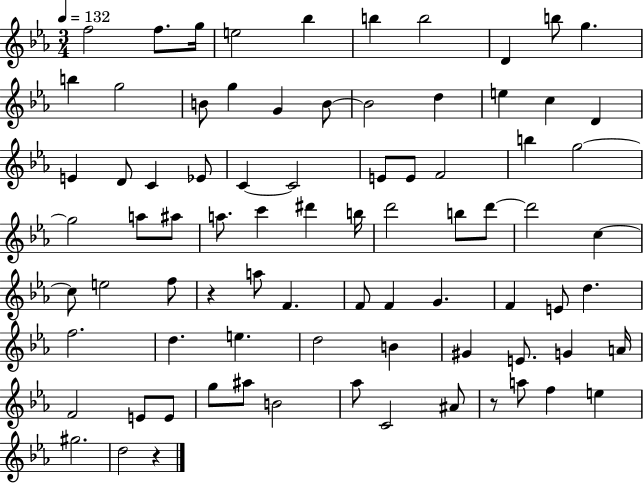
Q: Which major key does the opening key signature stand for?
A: Eb major